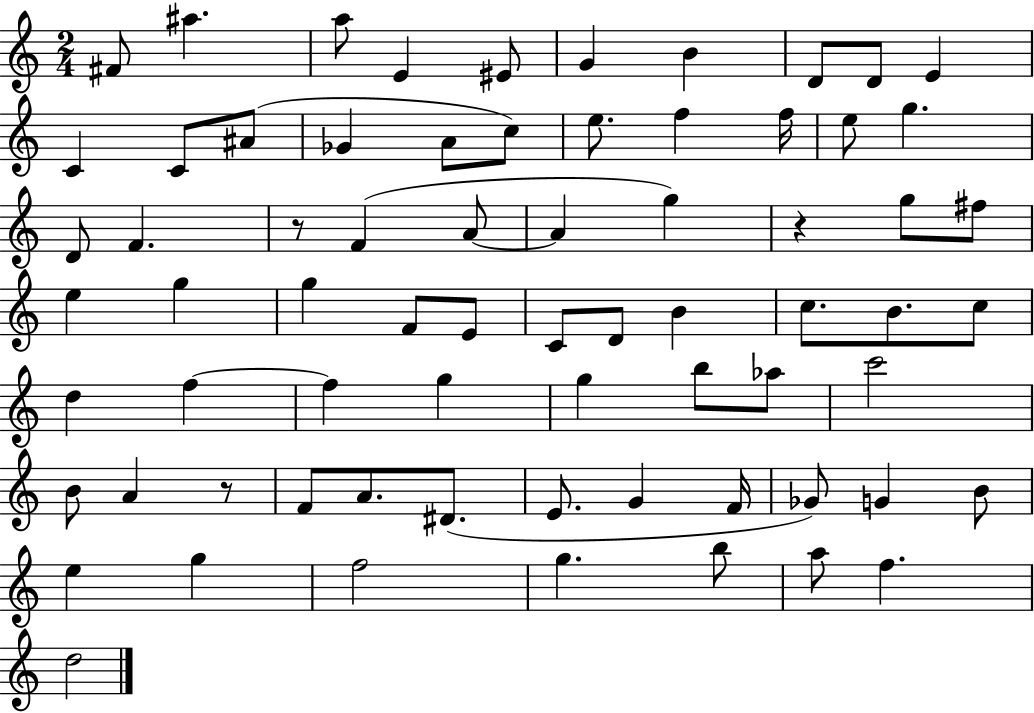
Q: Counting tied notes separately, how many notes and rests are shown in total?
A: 70